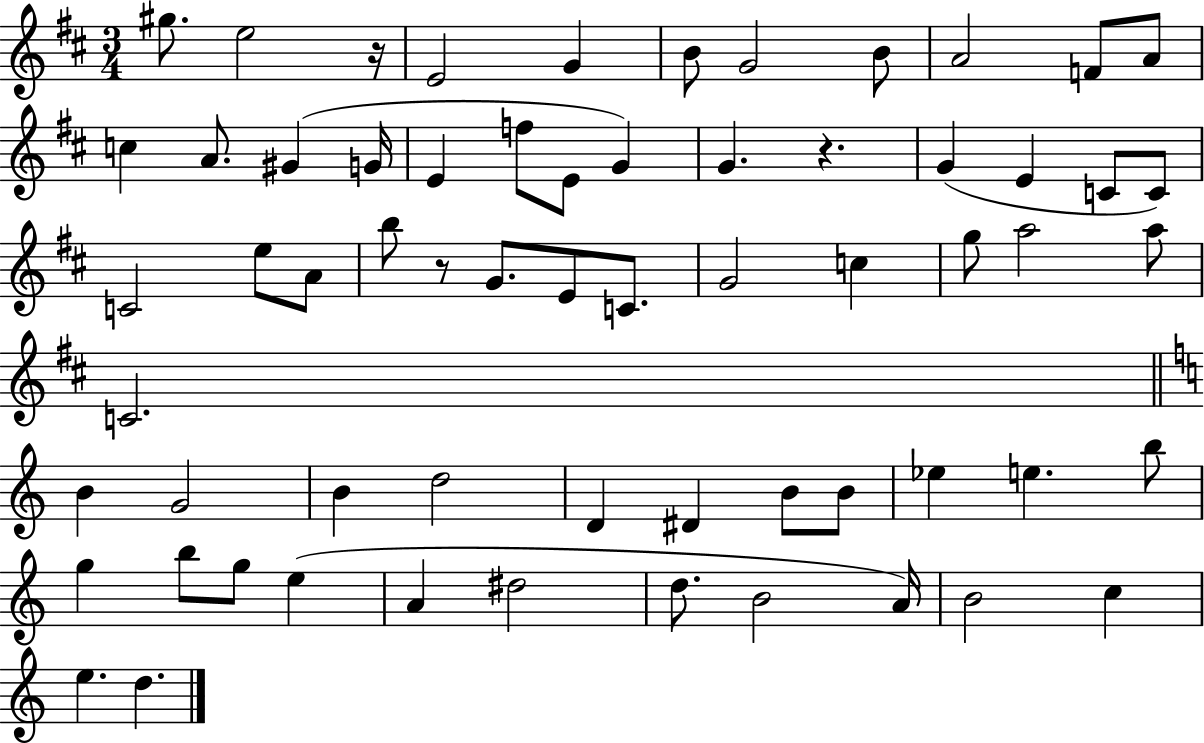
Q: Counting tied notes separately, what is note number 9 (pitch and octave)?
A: F4